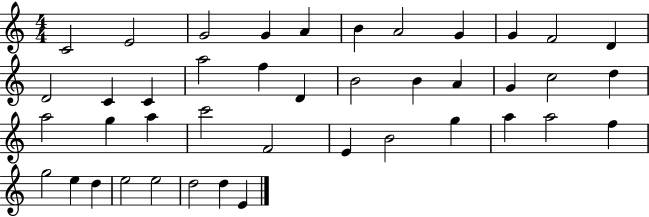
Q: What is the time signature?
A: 4/4